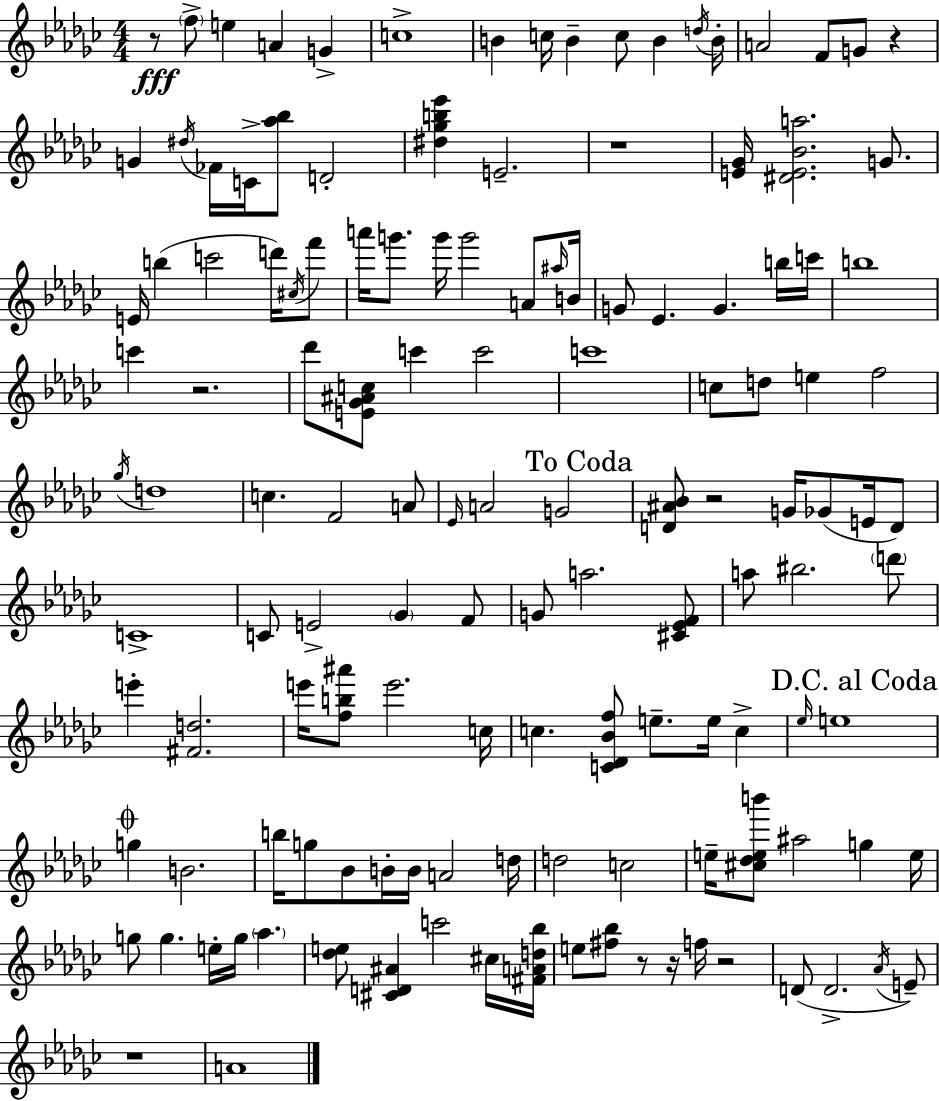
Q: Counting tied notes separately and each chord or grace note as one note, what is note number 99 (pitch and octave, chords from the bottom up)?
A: B4